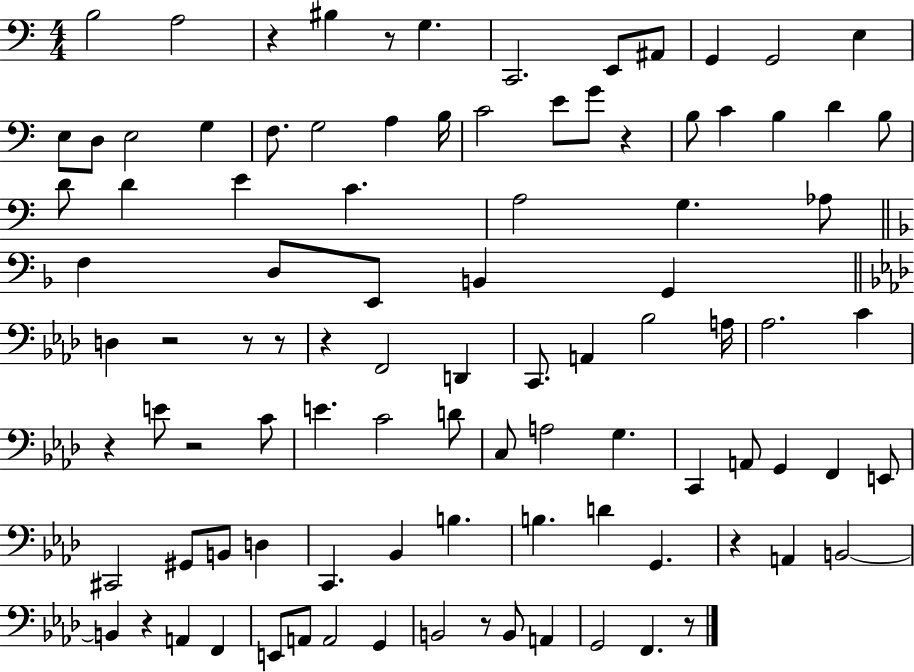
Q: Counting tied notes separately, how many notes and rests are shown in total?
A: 97